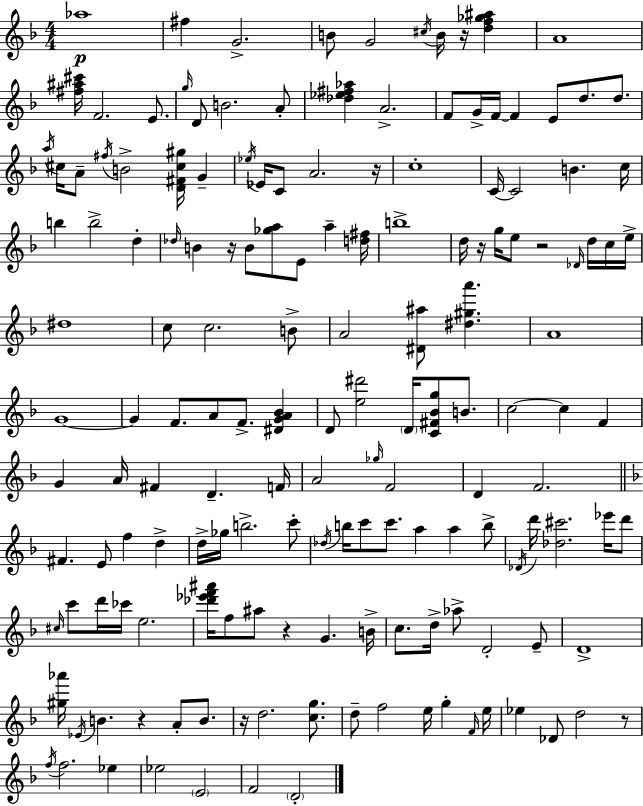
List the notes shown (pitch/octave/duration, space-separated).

Ab5/w F#5/q G4/h. B4/e G4/h {C#5/s} B4/s R/s [D5,F5,Gb5,A#5]/q A4/w [F#5,A#5,C#6]/s F4/h. E4/e. {G5/s} D4/e B4/h. A4/e [Db5,Eb5,F#5,Ab5]/q A4/h. F4/e G4/s F4/s F4/q E4/e D5/e. D5/e. {A5/s} C#5/s A4/e {F#5/s} B4/h [D4,F#4,C#5,G#5]/s G4/q {Eb5/s} Eb4/s C4/e A4/h. R/s C5/w C4/s C4/h B4/q. C5/s B5/q B5/h D5/q {Db5/s} B4/q R/s B4/e [Gb5,A5]/e E4/e A5/q [D5,F#5]/s B5/w D5/s R/s G5/s E5/e R/h {Db4/s} D5/s C5/s E5/s D#5/w C5/e C5/h. B4/e A4/h [D#4,A#5]/e [D#5,G#5,A6]/q. A4/w G4/w G4/q F4/e. A4/e F4/e. [D#4,G4,A4,Bb4]/q D4/e [E5,D#6]/h D4/s [C4,F#4,Bb4,G5]/e B4/e. C5/h C5/q F4/q G4/q A4/s F#4/q D4/q. F4/s A4/h {Gb5/s} F4/h D4/q F4/h. F#4/q. E4/e F5/q D5/q D5/s Gb5/s B5/h. C6/e {Db5/s} B5/s C6/e C6/e. A5/q A5/q B5/e {Db4/s} D6/s [Db5,C#6]/h. Eb6/s D6/e {C#5/s} C6/e D6/s Cb6/s E5/h. [Db6,Eb6,F6,A#6]/s F5/e A#5/e R/q G4/q. B4/s C5/e. D5/s Ab5/e D4/h E4/e D4/w [G#5,Ab6]/s {Eb4/s} B4/q. R/q A4/e B4/e. R/s D5/h. [C5,G5]/e. D5/e F5/h E5/s G5/q {F4/s} E5/s Eb5/q Db4/e D5/h R/e {F5/s} F5/h. Eb5/q Eb5/h E4/h F4/h D4/h